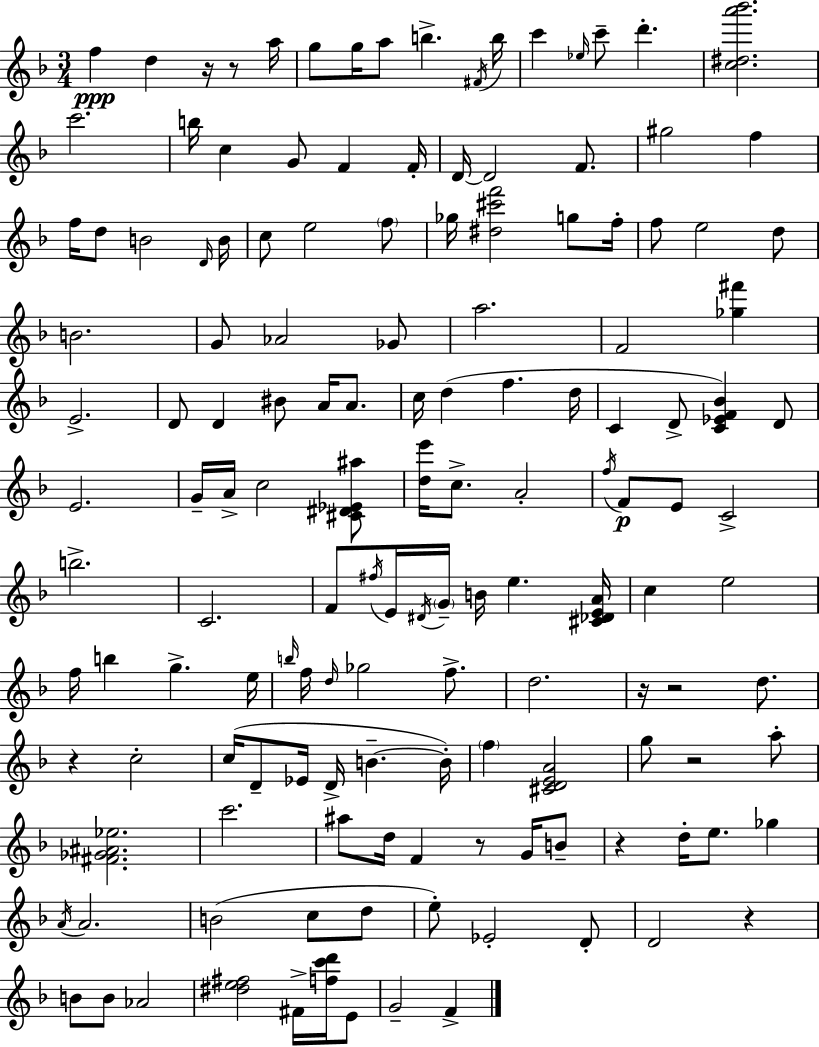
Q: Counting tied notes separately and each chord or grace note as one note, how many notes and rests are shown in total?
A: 144